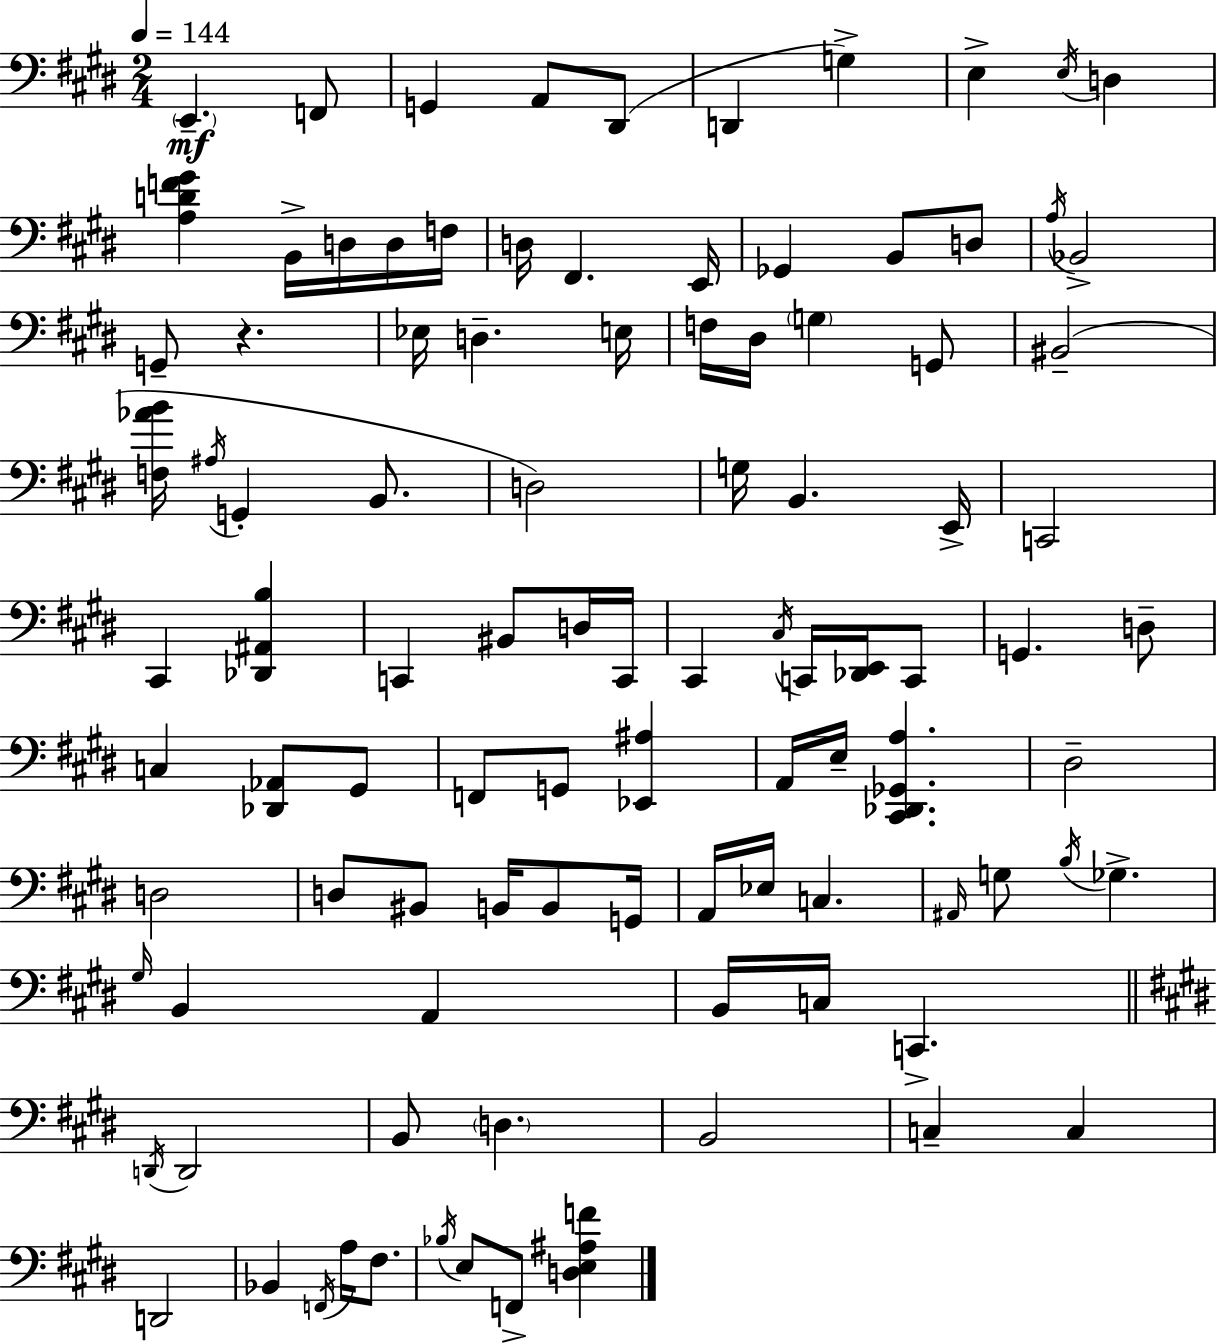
{
  \clef bass
  \numericTimeSignature
  \time 2/4
  \key e \major
  \tempo 4 = 144
  \parenthesize e,4.--\mf f,8 | g,4 a,8 dis,8( | d,4 g4->) | e4-> \acciaccatura { e16 } d4 | \break <a d' f' gis'>4 b,16-> d16 d16 f16 | d16 fis,4. e,16 | ges,4 b,8 d8 | \acciaccatura { a16 } bes,2-> | \break g,8-- r4. | ees16 d4.-- e16 | f16 dis16 \parenthesize g4 g,8 | bis,2--( | \break <f aes' b'>16 \acciaccatura { ais16 } g,4-. b,8. | d2) | g16 b,4. e,16-> | c,2 | \break cis,4 <des, ais, b>4 | c,4 bis,8 d16 c,16 | cis,4 \acciaccatura { cis16 } c,16 <des, e,>16 c,8 | g,4. d8-- | \break c4 <des, aes,>8 gis,8 | f,8 g,8 <ees, ais>4 | a,16 e16-- <cis, des, ges, a>4. | dis2-- | \break d2 | d8 bis,8 b,16 b,8 g,16 | a,16 ees16 c4. | \grace { ais,16 } g8 \acciaccatura { b16 } ges4.-> | \break \grace { gis16 } b,4 a,4 | b,16 c16 c,4.-> | \bar "||" \break \key e \major \acciaccatura { d,16 } d,2 | b,8 \parenthesize d4. | b,2 | c4-- c4 | \break d,2 | bes,4 \acciaccatura { f,16 } a16 fis8. | \acciaccatura { bes16 } e8 f,8-> <d e ais f'>4 | \bar "|."
}